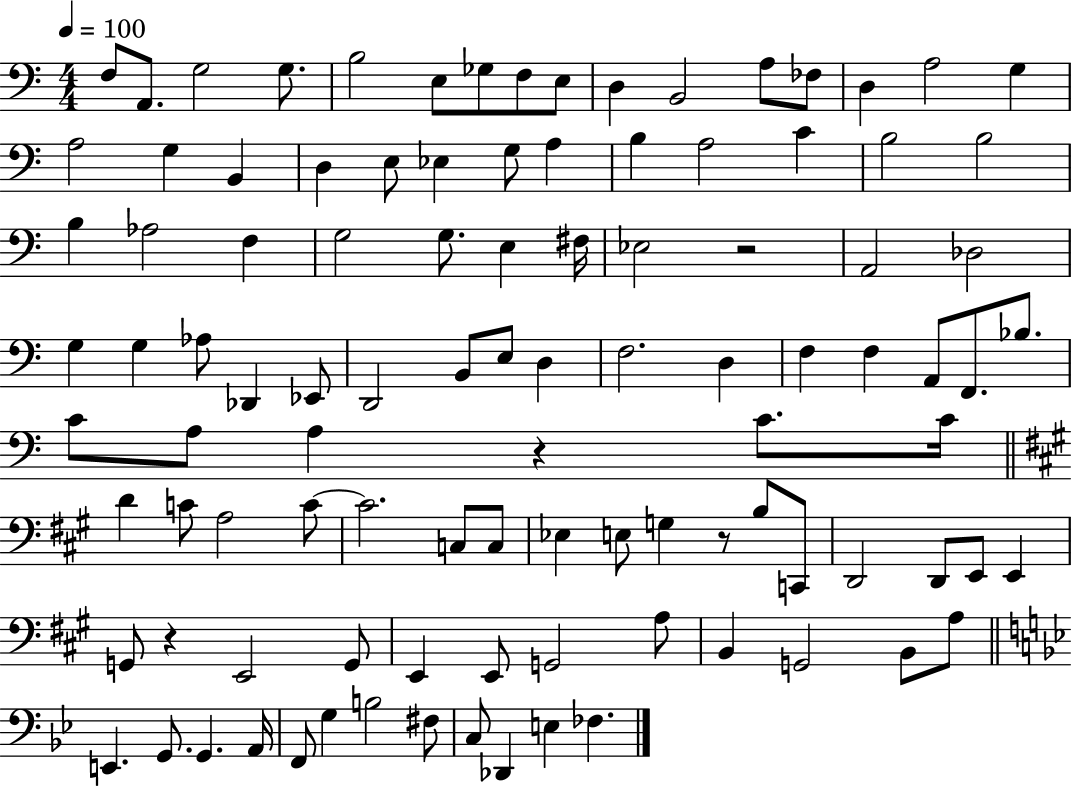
{
  \clef bass
  \numericTimeSignature
  \time 4/4
  \key c \major
  \tempo 4 = 100
  f8 a,8. g2 g8. | b2 e8 ges8 f8 e8 | d4 b,2 a8 fes8 | d4 a2 g4 | \break a2 g4 b,4 | d4 e8 ees4 g8 a4 | b4 a2 c'4 | b2 b2 | \break b4 aes2 f4 | g2 g8. e4 fis16 | ees2 r2 | a,2 des2 | \break g4 g4 aes8 des,4 ees,8 | d,2 b,8 e8 d4 | f2. d4 | f4 f4 a,8 f,8. bes8. | \break c'8 a8 a4 r4 c'8. c'16 | \bar "||" \break \key a \major d'4 c'8 a2 c'8~ | c'2. c8 c8 | ees4 e8 g4 r8 b8 c,8 | d,2 d,8 e,8 e,4 | \break g,8 r4 e,2 g,8 | e,4 e,8 g,2 a8 | b,4 g,2 b,8 a8 | \bar "||" \break \key bes \major e,4. g,8. g,4. a,16 | f,8 g4 b2 fis8 | c8 des,4 e4 fes4. | \bar "|."
}